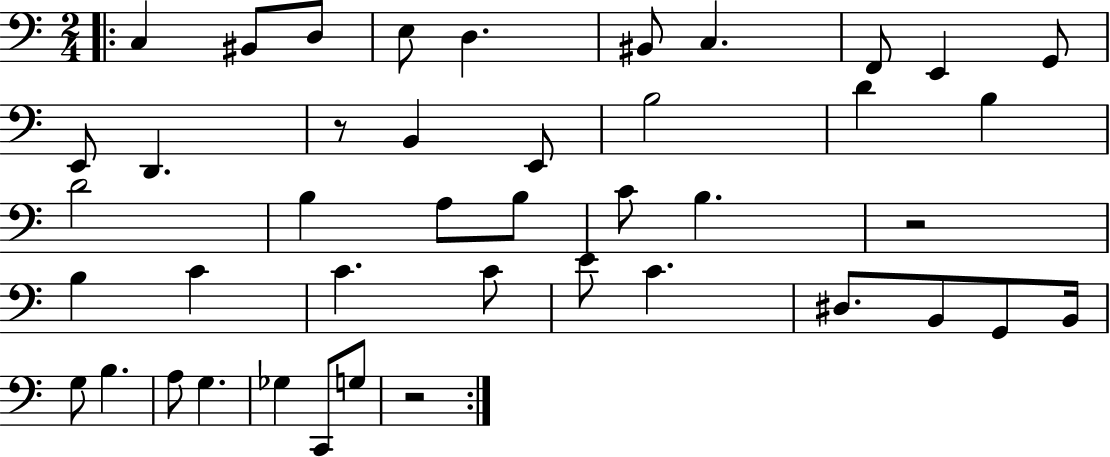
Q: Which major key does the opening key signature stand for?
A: C major